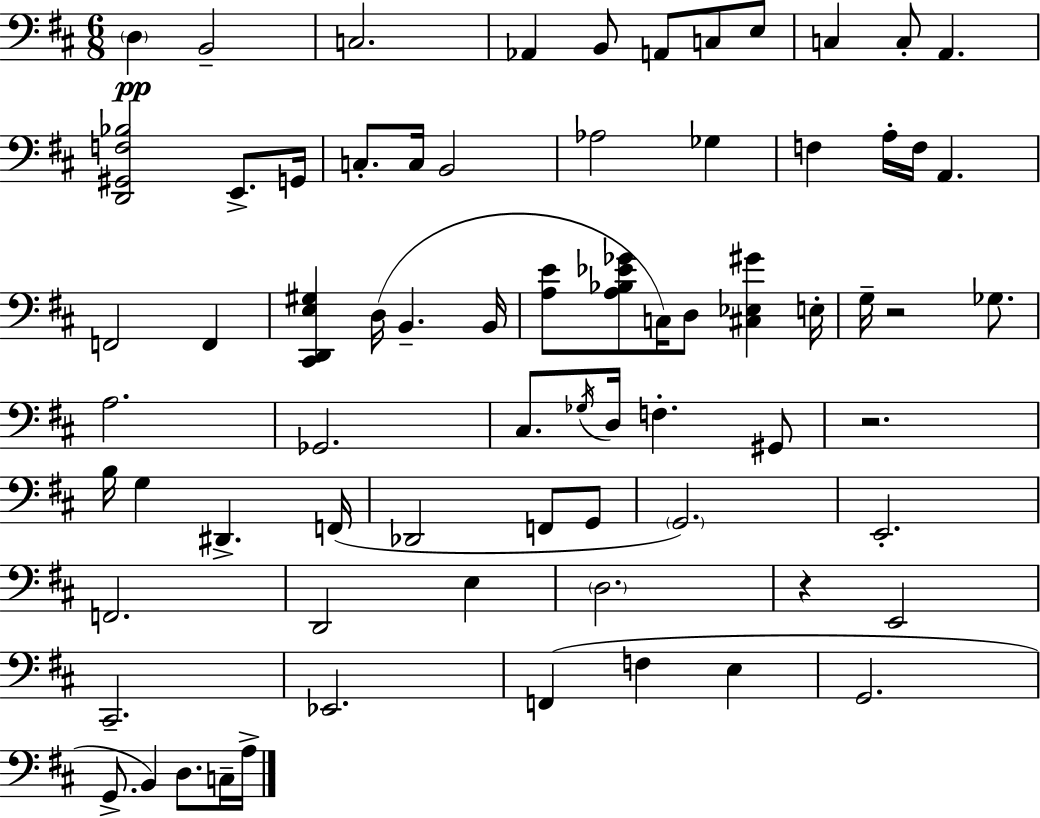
X:1
T:
M:6/8
L:1/8
K:D clef=bass
!pp!D,2 !tenuto!B,,4 | =C,6 | _A,,2 B,, =A,, =C, E, | =C,2 .=C, A,,3 |
[D,,^G,,=F,_B,]4 !accent!E,,3/2 =G,,/2 | .=C,3/2 =C,/2 B,,4 | _A,4 _G,2 | =F,2 .A,/2 =F,/2 A,,3 |
=F,,4 =F,,2 | [C,,D,,E,^G,]2 (D,/2 !tenuto!B,,3 B,,/2 | [A,E] [A,_B,_E_G] =C,/2) D, [^C,_E,^G]2 .=E,/2 | !tenuto!G,/2 z4 _G,3/2 |
A,6 | _G,,6 | C,3/2 {/_G,/2} D,/2 .=F,3 ^G,, | z6 |
B,/2 G,2 !accent!^D,,3 (=F,,/2 | _D,,4 =F,, G,, | G,,6) | .E,,6 |
=F,,6 | D,,4 E,2 | D,6 | z2 E,,4 |
!tenuto!C,,6 | _E,,6 | (=F,,2 =F,2 E,2 | G,,6 |
!accent!G,,3/2 B,,2) D,3/2 !tenuto!=C,/2 !accent!A,/2 |]